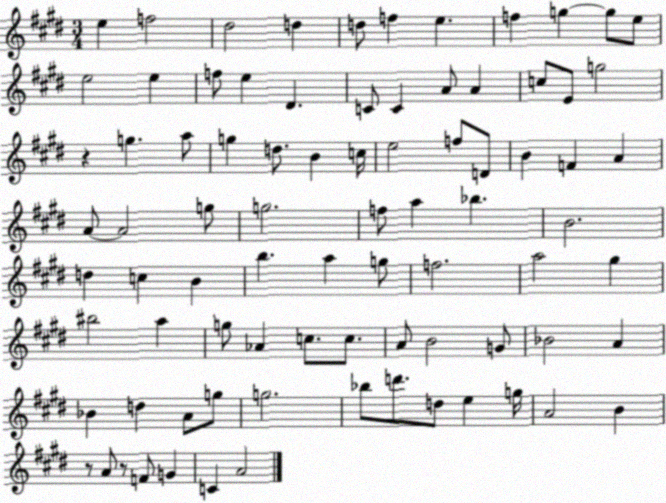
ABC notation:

X:1
T:
M:3/4
L:1/8
K:E
e2 =f4 | d4 =d2 | =d =f2 e3 | =f2 =g2- =g e |
e4 e2 | =f e2 D3 | =C =C2 A A2 | =c E =g4 |
z2 =g3 a | =g2 =d3/2 B2 =c/2 | e4 =f =D | B2 =F2 A2 |
A- A4 =g | =g6 | =f a2 _b3 | B6 |
=d2 =c2 B2 | b3 a2 =g | =f6 | a4 g2 |
^b4 a2 | =g _A2 =c3/2 =c3/2 | A B4 =G | _B4 A2 |
_B2 =d2 A =g | =g6 | _b =d'3/2 =d e2 =g/2 | A4 B2 |
z A z =F =G2 | =C2 A4 |]